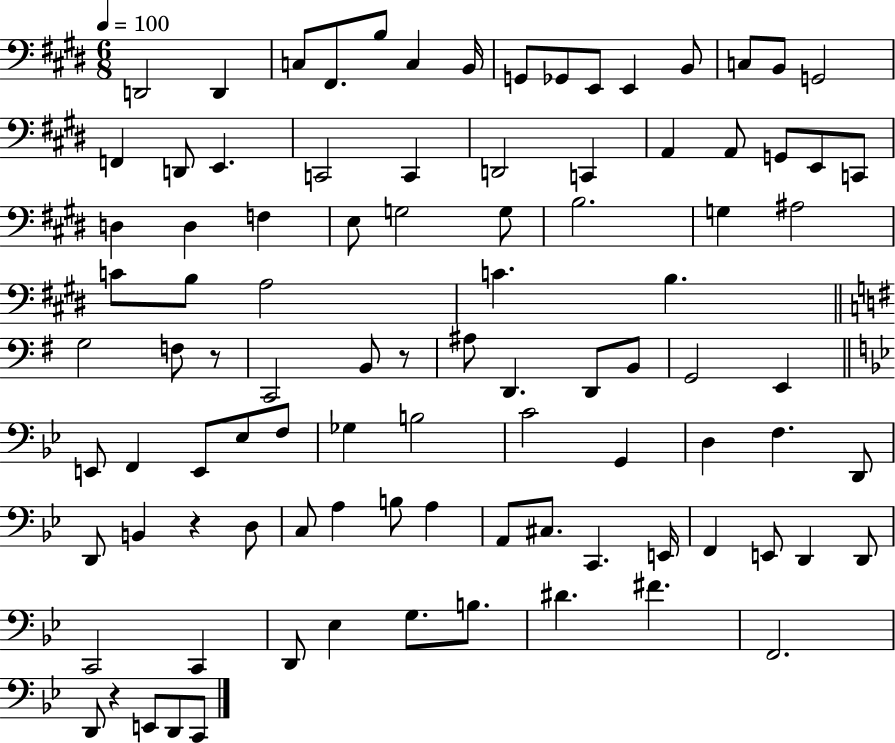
D2/h D2/q C3/e F#2/e. B3/e C3/q B2/s G2/e Gb2/e E2/e E2/q B2/e C3/e B2/e G2/h F2/q D2/e E2/q. C2/h C2/q D2/h C2/q A2/q A2/e G2/e E2/e C2/e D3/q D3/q F3/q E3/e G3/h G3/e B3/h. G3/q A#3/h C4/e B3/e A3/h C4/q. B3/q. G3/h F3/e R/e C2/h B2/e R/e A#3/e D2/q. D2/e B2/e G2/h E2/q E2/e F2/q E2/e Eb3/e F3/e Gb3/q B3/h C4/h G2/q D3/q F3/q. D2/e D2/e B2/q R/q D3/e C3/e A3/q B3/e A3/q A2/e C#3/e. C2/q. E2/s F2/q E2/e D2/q D2/e C2/h C2/q D2/e Eb3/q G3/e. B3/e. D#4/q. F#4/q. F2/h. D2/e R/q E2/e D2/e C2/e